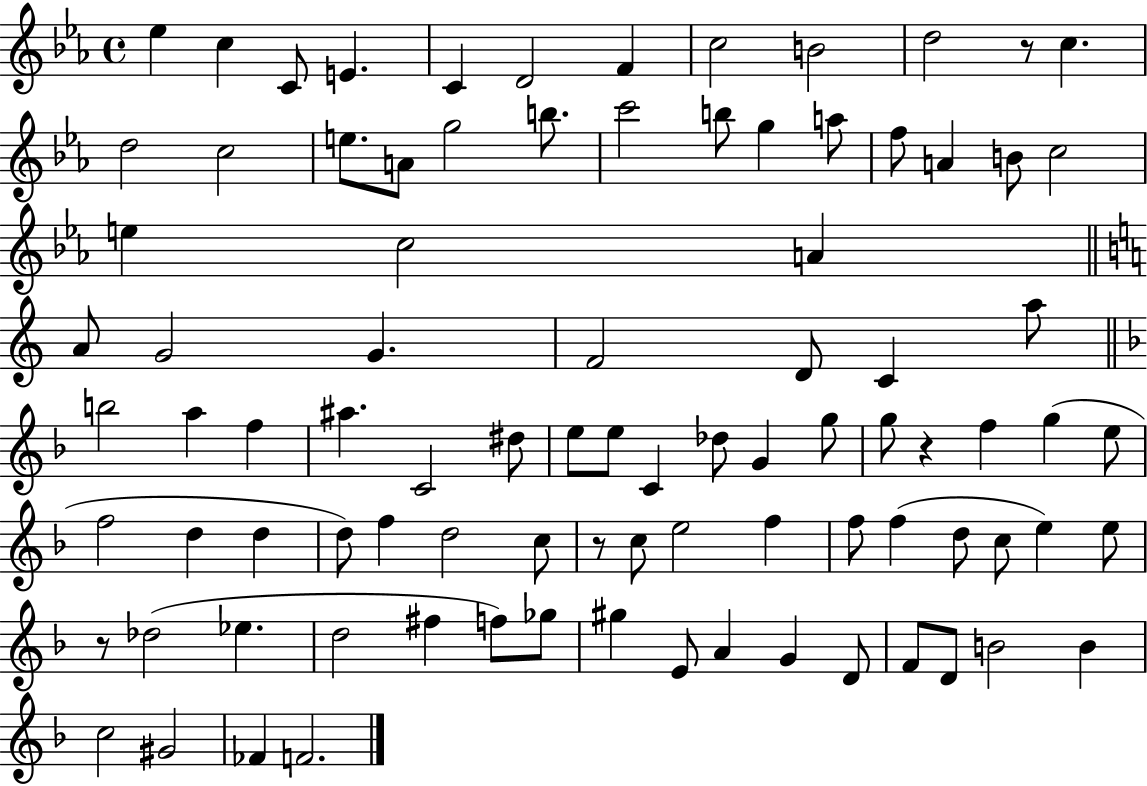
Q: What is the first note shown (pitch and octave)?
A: Eb5